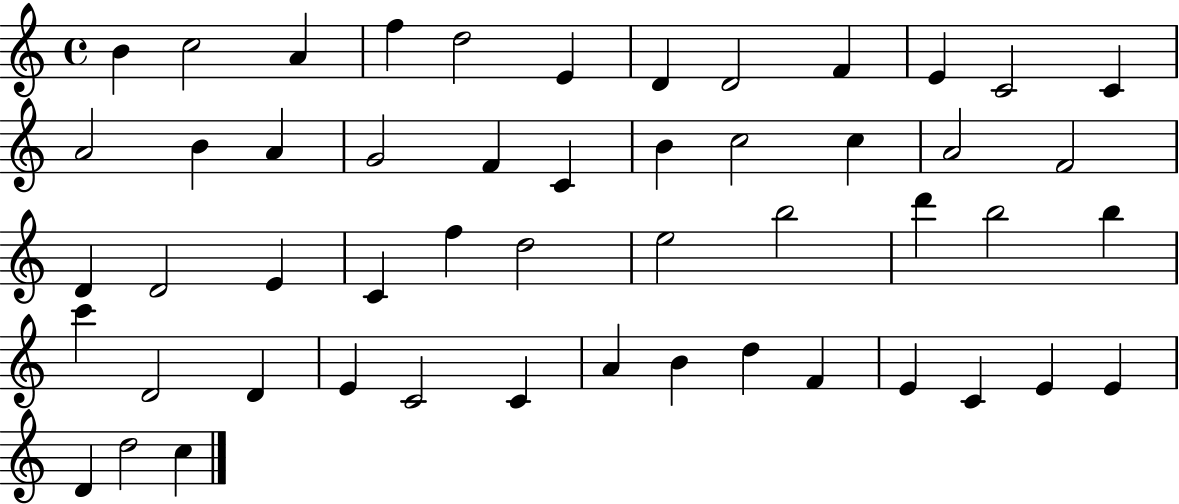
X:1
T:
M:C
L:1/8
K:C
B2 c4 A2 | f2 d4 E2 | D2 D4 F2 | E2 C4 C2 |
A4 B2 A2 | G4 F2 C2 | B2 c4 c2 | A4 F4 |
D2 D4 E2 | C2 f2 d4 | e4 b4 | d'2 b4 b2 |
c'2 D4 D2 | E2 C4 C2 | A2 B2 d2 F2 | E2 C2 E2 E2 |
D2 d4 c2 |]